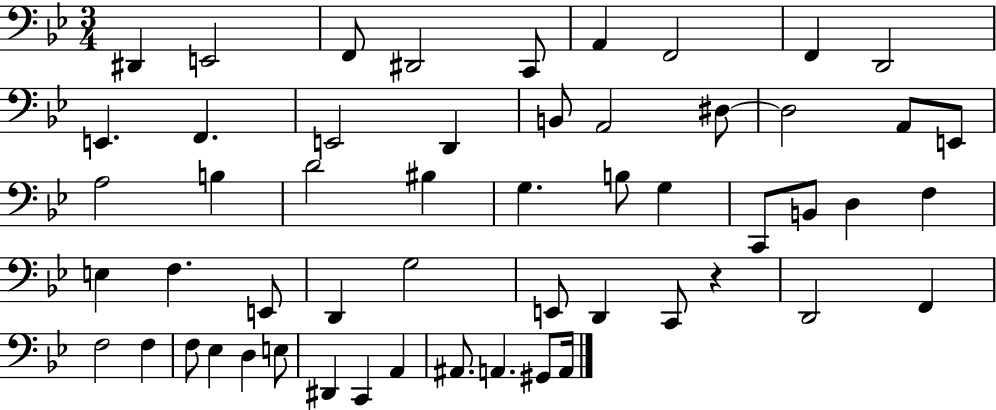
X:1
T:
M:3/4
L:1/8
K:Bb clef=bass
^D,,2 =E,,4 | F,, ^D,,4 C,, | A,,2 F,,4 | F,,2 D,,4 |
=E,,3 F,,3 | =E,,4 D,,2 | =B,, A,,4 ^D,- | ^D,4 A,, =E,, |
A,4 =B,2 | D4 ^B,2 | G,3 =B, G,2 | C,, =B,, D,2 F,2 |
=E,2 F,3 =E,, | D,,2 G,4 | =E,, D,,2 C,, z2 | D,,4 F,,2 |
F,4 F,2 | F, E,2 D,2 =E, | ^D,,2 C,,2 A,,2 | ^A,,3/2 =A,,3 ^G,, =A,,/2 |]